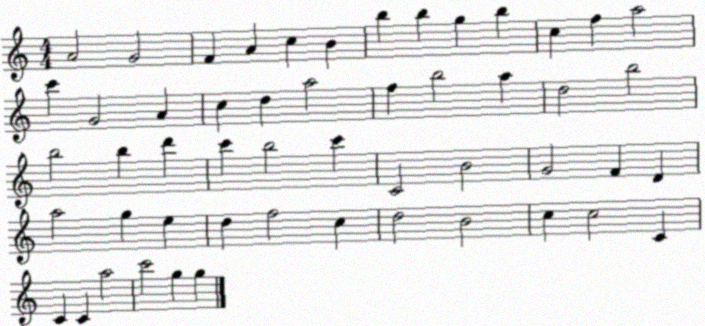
X:1
T:
M:4/4
L:1/8
K:C
A4 G4 | F2 A2 c2 B2 | b2 b2 g2 b2 | c2 f2 a4 |
c'2 G4 A2 | c2 d2 a4 | f2 b4 a2 | d4 b4 |
b4 b2 d'2 | c'2 b4 c'2 | C4 B4 | G4 F2 D2 |
a4 g2 e2 | d2 f4 c2 | d4 B4 | c2 c4 C2 |
C2 C2 a4 | c'4 g2 g2 |]